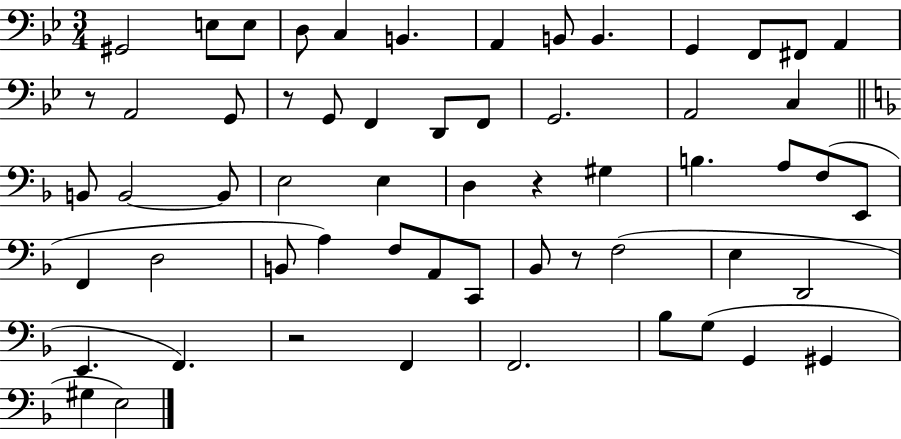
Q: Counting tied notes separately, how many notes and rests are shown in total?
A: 59